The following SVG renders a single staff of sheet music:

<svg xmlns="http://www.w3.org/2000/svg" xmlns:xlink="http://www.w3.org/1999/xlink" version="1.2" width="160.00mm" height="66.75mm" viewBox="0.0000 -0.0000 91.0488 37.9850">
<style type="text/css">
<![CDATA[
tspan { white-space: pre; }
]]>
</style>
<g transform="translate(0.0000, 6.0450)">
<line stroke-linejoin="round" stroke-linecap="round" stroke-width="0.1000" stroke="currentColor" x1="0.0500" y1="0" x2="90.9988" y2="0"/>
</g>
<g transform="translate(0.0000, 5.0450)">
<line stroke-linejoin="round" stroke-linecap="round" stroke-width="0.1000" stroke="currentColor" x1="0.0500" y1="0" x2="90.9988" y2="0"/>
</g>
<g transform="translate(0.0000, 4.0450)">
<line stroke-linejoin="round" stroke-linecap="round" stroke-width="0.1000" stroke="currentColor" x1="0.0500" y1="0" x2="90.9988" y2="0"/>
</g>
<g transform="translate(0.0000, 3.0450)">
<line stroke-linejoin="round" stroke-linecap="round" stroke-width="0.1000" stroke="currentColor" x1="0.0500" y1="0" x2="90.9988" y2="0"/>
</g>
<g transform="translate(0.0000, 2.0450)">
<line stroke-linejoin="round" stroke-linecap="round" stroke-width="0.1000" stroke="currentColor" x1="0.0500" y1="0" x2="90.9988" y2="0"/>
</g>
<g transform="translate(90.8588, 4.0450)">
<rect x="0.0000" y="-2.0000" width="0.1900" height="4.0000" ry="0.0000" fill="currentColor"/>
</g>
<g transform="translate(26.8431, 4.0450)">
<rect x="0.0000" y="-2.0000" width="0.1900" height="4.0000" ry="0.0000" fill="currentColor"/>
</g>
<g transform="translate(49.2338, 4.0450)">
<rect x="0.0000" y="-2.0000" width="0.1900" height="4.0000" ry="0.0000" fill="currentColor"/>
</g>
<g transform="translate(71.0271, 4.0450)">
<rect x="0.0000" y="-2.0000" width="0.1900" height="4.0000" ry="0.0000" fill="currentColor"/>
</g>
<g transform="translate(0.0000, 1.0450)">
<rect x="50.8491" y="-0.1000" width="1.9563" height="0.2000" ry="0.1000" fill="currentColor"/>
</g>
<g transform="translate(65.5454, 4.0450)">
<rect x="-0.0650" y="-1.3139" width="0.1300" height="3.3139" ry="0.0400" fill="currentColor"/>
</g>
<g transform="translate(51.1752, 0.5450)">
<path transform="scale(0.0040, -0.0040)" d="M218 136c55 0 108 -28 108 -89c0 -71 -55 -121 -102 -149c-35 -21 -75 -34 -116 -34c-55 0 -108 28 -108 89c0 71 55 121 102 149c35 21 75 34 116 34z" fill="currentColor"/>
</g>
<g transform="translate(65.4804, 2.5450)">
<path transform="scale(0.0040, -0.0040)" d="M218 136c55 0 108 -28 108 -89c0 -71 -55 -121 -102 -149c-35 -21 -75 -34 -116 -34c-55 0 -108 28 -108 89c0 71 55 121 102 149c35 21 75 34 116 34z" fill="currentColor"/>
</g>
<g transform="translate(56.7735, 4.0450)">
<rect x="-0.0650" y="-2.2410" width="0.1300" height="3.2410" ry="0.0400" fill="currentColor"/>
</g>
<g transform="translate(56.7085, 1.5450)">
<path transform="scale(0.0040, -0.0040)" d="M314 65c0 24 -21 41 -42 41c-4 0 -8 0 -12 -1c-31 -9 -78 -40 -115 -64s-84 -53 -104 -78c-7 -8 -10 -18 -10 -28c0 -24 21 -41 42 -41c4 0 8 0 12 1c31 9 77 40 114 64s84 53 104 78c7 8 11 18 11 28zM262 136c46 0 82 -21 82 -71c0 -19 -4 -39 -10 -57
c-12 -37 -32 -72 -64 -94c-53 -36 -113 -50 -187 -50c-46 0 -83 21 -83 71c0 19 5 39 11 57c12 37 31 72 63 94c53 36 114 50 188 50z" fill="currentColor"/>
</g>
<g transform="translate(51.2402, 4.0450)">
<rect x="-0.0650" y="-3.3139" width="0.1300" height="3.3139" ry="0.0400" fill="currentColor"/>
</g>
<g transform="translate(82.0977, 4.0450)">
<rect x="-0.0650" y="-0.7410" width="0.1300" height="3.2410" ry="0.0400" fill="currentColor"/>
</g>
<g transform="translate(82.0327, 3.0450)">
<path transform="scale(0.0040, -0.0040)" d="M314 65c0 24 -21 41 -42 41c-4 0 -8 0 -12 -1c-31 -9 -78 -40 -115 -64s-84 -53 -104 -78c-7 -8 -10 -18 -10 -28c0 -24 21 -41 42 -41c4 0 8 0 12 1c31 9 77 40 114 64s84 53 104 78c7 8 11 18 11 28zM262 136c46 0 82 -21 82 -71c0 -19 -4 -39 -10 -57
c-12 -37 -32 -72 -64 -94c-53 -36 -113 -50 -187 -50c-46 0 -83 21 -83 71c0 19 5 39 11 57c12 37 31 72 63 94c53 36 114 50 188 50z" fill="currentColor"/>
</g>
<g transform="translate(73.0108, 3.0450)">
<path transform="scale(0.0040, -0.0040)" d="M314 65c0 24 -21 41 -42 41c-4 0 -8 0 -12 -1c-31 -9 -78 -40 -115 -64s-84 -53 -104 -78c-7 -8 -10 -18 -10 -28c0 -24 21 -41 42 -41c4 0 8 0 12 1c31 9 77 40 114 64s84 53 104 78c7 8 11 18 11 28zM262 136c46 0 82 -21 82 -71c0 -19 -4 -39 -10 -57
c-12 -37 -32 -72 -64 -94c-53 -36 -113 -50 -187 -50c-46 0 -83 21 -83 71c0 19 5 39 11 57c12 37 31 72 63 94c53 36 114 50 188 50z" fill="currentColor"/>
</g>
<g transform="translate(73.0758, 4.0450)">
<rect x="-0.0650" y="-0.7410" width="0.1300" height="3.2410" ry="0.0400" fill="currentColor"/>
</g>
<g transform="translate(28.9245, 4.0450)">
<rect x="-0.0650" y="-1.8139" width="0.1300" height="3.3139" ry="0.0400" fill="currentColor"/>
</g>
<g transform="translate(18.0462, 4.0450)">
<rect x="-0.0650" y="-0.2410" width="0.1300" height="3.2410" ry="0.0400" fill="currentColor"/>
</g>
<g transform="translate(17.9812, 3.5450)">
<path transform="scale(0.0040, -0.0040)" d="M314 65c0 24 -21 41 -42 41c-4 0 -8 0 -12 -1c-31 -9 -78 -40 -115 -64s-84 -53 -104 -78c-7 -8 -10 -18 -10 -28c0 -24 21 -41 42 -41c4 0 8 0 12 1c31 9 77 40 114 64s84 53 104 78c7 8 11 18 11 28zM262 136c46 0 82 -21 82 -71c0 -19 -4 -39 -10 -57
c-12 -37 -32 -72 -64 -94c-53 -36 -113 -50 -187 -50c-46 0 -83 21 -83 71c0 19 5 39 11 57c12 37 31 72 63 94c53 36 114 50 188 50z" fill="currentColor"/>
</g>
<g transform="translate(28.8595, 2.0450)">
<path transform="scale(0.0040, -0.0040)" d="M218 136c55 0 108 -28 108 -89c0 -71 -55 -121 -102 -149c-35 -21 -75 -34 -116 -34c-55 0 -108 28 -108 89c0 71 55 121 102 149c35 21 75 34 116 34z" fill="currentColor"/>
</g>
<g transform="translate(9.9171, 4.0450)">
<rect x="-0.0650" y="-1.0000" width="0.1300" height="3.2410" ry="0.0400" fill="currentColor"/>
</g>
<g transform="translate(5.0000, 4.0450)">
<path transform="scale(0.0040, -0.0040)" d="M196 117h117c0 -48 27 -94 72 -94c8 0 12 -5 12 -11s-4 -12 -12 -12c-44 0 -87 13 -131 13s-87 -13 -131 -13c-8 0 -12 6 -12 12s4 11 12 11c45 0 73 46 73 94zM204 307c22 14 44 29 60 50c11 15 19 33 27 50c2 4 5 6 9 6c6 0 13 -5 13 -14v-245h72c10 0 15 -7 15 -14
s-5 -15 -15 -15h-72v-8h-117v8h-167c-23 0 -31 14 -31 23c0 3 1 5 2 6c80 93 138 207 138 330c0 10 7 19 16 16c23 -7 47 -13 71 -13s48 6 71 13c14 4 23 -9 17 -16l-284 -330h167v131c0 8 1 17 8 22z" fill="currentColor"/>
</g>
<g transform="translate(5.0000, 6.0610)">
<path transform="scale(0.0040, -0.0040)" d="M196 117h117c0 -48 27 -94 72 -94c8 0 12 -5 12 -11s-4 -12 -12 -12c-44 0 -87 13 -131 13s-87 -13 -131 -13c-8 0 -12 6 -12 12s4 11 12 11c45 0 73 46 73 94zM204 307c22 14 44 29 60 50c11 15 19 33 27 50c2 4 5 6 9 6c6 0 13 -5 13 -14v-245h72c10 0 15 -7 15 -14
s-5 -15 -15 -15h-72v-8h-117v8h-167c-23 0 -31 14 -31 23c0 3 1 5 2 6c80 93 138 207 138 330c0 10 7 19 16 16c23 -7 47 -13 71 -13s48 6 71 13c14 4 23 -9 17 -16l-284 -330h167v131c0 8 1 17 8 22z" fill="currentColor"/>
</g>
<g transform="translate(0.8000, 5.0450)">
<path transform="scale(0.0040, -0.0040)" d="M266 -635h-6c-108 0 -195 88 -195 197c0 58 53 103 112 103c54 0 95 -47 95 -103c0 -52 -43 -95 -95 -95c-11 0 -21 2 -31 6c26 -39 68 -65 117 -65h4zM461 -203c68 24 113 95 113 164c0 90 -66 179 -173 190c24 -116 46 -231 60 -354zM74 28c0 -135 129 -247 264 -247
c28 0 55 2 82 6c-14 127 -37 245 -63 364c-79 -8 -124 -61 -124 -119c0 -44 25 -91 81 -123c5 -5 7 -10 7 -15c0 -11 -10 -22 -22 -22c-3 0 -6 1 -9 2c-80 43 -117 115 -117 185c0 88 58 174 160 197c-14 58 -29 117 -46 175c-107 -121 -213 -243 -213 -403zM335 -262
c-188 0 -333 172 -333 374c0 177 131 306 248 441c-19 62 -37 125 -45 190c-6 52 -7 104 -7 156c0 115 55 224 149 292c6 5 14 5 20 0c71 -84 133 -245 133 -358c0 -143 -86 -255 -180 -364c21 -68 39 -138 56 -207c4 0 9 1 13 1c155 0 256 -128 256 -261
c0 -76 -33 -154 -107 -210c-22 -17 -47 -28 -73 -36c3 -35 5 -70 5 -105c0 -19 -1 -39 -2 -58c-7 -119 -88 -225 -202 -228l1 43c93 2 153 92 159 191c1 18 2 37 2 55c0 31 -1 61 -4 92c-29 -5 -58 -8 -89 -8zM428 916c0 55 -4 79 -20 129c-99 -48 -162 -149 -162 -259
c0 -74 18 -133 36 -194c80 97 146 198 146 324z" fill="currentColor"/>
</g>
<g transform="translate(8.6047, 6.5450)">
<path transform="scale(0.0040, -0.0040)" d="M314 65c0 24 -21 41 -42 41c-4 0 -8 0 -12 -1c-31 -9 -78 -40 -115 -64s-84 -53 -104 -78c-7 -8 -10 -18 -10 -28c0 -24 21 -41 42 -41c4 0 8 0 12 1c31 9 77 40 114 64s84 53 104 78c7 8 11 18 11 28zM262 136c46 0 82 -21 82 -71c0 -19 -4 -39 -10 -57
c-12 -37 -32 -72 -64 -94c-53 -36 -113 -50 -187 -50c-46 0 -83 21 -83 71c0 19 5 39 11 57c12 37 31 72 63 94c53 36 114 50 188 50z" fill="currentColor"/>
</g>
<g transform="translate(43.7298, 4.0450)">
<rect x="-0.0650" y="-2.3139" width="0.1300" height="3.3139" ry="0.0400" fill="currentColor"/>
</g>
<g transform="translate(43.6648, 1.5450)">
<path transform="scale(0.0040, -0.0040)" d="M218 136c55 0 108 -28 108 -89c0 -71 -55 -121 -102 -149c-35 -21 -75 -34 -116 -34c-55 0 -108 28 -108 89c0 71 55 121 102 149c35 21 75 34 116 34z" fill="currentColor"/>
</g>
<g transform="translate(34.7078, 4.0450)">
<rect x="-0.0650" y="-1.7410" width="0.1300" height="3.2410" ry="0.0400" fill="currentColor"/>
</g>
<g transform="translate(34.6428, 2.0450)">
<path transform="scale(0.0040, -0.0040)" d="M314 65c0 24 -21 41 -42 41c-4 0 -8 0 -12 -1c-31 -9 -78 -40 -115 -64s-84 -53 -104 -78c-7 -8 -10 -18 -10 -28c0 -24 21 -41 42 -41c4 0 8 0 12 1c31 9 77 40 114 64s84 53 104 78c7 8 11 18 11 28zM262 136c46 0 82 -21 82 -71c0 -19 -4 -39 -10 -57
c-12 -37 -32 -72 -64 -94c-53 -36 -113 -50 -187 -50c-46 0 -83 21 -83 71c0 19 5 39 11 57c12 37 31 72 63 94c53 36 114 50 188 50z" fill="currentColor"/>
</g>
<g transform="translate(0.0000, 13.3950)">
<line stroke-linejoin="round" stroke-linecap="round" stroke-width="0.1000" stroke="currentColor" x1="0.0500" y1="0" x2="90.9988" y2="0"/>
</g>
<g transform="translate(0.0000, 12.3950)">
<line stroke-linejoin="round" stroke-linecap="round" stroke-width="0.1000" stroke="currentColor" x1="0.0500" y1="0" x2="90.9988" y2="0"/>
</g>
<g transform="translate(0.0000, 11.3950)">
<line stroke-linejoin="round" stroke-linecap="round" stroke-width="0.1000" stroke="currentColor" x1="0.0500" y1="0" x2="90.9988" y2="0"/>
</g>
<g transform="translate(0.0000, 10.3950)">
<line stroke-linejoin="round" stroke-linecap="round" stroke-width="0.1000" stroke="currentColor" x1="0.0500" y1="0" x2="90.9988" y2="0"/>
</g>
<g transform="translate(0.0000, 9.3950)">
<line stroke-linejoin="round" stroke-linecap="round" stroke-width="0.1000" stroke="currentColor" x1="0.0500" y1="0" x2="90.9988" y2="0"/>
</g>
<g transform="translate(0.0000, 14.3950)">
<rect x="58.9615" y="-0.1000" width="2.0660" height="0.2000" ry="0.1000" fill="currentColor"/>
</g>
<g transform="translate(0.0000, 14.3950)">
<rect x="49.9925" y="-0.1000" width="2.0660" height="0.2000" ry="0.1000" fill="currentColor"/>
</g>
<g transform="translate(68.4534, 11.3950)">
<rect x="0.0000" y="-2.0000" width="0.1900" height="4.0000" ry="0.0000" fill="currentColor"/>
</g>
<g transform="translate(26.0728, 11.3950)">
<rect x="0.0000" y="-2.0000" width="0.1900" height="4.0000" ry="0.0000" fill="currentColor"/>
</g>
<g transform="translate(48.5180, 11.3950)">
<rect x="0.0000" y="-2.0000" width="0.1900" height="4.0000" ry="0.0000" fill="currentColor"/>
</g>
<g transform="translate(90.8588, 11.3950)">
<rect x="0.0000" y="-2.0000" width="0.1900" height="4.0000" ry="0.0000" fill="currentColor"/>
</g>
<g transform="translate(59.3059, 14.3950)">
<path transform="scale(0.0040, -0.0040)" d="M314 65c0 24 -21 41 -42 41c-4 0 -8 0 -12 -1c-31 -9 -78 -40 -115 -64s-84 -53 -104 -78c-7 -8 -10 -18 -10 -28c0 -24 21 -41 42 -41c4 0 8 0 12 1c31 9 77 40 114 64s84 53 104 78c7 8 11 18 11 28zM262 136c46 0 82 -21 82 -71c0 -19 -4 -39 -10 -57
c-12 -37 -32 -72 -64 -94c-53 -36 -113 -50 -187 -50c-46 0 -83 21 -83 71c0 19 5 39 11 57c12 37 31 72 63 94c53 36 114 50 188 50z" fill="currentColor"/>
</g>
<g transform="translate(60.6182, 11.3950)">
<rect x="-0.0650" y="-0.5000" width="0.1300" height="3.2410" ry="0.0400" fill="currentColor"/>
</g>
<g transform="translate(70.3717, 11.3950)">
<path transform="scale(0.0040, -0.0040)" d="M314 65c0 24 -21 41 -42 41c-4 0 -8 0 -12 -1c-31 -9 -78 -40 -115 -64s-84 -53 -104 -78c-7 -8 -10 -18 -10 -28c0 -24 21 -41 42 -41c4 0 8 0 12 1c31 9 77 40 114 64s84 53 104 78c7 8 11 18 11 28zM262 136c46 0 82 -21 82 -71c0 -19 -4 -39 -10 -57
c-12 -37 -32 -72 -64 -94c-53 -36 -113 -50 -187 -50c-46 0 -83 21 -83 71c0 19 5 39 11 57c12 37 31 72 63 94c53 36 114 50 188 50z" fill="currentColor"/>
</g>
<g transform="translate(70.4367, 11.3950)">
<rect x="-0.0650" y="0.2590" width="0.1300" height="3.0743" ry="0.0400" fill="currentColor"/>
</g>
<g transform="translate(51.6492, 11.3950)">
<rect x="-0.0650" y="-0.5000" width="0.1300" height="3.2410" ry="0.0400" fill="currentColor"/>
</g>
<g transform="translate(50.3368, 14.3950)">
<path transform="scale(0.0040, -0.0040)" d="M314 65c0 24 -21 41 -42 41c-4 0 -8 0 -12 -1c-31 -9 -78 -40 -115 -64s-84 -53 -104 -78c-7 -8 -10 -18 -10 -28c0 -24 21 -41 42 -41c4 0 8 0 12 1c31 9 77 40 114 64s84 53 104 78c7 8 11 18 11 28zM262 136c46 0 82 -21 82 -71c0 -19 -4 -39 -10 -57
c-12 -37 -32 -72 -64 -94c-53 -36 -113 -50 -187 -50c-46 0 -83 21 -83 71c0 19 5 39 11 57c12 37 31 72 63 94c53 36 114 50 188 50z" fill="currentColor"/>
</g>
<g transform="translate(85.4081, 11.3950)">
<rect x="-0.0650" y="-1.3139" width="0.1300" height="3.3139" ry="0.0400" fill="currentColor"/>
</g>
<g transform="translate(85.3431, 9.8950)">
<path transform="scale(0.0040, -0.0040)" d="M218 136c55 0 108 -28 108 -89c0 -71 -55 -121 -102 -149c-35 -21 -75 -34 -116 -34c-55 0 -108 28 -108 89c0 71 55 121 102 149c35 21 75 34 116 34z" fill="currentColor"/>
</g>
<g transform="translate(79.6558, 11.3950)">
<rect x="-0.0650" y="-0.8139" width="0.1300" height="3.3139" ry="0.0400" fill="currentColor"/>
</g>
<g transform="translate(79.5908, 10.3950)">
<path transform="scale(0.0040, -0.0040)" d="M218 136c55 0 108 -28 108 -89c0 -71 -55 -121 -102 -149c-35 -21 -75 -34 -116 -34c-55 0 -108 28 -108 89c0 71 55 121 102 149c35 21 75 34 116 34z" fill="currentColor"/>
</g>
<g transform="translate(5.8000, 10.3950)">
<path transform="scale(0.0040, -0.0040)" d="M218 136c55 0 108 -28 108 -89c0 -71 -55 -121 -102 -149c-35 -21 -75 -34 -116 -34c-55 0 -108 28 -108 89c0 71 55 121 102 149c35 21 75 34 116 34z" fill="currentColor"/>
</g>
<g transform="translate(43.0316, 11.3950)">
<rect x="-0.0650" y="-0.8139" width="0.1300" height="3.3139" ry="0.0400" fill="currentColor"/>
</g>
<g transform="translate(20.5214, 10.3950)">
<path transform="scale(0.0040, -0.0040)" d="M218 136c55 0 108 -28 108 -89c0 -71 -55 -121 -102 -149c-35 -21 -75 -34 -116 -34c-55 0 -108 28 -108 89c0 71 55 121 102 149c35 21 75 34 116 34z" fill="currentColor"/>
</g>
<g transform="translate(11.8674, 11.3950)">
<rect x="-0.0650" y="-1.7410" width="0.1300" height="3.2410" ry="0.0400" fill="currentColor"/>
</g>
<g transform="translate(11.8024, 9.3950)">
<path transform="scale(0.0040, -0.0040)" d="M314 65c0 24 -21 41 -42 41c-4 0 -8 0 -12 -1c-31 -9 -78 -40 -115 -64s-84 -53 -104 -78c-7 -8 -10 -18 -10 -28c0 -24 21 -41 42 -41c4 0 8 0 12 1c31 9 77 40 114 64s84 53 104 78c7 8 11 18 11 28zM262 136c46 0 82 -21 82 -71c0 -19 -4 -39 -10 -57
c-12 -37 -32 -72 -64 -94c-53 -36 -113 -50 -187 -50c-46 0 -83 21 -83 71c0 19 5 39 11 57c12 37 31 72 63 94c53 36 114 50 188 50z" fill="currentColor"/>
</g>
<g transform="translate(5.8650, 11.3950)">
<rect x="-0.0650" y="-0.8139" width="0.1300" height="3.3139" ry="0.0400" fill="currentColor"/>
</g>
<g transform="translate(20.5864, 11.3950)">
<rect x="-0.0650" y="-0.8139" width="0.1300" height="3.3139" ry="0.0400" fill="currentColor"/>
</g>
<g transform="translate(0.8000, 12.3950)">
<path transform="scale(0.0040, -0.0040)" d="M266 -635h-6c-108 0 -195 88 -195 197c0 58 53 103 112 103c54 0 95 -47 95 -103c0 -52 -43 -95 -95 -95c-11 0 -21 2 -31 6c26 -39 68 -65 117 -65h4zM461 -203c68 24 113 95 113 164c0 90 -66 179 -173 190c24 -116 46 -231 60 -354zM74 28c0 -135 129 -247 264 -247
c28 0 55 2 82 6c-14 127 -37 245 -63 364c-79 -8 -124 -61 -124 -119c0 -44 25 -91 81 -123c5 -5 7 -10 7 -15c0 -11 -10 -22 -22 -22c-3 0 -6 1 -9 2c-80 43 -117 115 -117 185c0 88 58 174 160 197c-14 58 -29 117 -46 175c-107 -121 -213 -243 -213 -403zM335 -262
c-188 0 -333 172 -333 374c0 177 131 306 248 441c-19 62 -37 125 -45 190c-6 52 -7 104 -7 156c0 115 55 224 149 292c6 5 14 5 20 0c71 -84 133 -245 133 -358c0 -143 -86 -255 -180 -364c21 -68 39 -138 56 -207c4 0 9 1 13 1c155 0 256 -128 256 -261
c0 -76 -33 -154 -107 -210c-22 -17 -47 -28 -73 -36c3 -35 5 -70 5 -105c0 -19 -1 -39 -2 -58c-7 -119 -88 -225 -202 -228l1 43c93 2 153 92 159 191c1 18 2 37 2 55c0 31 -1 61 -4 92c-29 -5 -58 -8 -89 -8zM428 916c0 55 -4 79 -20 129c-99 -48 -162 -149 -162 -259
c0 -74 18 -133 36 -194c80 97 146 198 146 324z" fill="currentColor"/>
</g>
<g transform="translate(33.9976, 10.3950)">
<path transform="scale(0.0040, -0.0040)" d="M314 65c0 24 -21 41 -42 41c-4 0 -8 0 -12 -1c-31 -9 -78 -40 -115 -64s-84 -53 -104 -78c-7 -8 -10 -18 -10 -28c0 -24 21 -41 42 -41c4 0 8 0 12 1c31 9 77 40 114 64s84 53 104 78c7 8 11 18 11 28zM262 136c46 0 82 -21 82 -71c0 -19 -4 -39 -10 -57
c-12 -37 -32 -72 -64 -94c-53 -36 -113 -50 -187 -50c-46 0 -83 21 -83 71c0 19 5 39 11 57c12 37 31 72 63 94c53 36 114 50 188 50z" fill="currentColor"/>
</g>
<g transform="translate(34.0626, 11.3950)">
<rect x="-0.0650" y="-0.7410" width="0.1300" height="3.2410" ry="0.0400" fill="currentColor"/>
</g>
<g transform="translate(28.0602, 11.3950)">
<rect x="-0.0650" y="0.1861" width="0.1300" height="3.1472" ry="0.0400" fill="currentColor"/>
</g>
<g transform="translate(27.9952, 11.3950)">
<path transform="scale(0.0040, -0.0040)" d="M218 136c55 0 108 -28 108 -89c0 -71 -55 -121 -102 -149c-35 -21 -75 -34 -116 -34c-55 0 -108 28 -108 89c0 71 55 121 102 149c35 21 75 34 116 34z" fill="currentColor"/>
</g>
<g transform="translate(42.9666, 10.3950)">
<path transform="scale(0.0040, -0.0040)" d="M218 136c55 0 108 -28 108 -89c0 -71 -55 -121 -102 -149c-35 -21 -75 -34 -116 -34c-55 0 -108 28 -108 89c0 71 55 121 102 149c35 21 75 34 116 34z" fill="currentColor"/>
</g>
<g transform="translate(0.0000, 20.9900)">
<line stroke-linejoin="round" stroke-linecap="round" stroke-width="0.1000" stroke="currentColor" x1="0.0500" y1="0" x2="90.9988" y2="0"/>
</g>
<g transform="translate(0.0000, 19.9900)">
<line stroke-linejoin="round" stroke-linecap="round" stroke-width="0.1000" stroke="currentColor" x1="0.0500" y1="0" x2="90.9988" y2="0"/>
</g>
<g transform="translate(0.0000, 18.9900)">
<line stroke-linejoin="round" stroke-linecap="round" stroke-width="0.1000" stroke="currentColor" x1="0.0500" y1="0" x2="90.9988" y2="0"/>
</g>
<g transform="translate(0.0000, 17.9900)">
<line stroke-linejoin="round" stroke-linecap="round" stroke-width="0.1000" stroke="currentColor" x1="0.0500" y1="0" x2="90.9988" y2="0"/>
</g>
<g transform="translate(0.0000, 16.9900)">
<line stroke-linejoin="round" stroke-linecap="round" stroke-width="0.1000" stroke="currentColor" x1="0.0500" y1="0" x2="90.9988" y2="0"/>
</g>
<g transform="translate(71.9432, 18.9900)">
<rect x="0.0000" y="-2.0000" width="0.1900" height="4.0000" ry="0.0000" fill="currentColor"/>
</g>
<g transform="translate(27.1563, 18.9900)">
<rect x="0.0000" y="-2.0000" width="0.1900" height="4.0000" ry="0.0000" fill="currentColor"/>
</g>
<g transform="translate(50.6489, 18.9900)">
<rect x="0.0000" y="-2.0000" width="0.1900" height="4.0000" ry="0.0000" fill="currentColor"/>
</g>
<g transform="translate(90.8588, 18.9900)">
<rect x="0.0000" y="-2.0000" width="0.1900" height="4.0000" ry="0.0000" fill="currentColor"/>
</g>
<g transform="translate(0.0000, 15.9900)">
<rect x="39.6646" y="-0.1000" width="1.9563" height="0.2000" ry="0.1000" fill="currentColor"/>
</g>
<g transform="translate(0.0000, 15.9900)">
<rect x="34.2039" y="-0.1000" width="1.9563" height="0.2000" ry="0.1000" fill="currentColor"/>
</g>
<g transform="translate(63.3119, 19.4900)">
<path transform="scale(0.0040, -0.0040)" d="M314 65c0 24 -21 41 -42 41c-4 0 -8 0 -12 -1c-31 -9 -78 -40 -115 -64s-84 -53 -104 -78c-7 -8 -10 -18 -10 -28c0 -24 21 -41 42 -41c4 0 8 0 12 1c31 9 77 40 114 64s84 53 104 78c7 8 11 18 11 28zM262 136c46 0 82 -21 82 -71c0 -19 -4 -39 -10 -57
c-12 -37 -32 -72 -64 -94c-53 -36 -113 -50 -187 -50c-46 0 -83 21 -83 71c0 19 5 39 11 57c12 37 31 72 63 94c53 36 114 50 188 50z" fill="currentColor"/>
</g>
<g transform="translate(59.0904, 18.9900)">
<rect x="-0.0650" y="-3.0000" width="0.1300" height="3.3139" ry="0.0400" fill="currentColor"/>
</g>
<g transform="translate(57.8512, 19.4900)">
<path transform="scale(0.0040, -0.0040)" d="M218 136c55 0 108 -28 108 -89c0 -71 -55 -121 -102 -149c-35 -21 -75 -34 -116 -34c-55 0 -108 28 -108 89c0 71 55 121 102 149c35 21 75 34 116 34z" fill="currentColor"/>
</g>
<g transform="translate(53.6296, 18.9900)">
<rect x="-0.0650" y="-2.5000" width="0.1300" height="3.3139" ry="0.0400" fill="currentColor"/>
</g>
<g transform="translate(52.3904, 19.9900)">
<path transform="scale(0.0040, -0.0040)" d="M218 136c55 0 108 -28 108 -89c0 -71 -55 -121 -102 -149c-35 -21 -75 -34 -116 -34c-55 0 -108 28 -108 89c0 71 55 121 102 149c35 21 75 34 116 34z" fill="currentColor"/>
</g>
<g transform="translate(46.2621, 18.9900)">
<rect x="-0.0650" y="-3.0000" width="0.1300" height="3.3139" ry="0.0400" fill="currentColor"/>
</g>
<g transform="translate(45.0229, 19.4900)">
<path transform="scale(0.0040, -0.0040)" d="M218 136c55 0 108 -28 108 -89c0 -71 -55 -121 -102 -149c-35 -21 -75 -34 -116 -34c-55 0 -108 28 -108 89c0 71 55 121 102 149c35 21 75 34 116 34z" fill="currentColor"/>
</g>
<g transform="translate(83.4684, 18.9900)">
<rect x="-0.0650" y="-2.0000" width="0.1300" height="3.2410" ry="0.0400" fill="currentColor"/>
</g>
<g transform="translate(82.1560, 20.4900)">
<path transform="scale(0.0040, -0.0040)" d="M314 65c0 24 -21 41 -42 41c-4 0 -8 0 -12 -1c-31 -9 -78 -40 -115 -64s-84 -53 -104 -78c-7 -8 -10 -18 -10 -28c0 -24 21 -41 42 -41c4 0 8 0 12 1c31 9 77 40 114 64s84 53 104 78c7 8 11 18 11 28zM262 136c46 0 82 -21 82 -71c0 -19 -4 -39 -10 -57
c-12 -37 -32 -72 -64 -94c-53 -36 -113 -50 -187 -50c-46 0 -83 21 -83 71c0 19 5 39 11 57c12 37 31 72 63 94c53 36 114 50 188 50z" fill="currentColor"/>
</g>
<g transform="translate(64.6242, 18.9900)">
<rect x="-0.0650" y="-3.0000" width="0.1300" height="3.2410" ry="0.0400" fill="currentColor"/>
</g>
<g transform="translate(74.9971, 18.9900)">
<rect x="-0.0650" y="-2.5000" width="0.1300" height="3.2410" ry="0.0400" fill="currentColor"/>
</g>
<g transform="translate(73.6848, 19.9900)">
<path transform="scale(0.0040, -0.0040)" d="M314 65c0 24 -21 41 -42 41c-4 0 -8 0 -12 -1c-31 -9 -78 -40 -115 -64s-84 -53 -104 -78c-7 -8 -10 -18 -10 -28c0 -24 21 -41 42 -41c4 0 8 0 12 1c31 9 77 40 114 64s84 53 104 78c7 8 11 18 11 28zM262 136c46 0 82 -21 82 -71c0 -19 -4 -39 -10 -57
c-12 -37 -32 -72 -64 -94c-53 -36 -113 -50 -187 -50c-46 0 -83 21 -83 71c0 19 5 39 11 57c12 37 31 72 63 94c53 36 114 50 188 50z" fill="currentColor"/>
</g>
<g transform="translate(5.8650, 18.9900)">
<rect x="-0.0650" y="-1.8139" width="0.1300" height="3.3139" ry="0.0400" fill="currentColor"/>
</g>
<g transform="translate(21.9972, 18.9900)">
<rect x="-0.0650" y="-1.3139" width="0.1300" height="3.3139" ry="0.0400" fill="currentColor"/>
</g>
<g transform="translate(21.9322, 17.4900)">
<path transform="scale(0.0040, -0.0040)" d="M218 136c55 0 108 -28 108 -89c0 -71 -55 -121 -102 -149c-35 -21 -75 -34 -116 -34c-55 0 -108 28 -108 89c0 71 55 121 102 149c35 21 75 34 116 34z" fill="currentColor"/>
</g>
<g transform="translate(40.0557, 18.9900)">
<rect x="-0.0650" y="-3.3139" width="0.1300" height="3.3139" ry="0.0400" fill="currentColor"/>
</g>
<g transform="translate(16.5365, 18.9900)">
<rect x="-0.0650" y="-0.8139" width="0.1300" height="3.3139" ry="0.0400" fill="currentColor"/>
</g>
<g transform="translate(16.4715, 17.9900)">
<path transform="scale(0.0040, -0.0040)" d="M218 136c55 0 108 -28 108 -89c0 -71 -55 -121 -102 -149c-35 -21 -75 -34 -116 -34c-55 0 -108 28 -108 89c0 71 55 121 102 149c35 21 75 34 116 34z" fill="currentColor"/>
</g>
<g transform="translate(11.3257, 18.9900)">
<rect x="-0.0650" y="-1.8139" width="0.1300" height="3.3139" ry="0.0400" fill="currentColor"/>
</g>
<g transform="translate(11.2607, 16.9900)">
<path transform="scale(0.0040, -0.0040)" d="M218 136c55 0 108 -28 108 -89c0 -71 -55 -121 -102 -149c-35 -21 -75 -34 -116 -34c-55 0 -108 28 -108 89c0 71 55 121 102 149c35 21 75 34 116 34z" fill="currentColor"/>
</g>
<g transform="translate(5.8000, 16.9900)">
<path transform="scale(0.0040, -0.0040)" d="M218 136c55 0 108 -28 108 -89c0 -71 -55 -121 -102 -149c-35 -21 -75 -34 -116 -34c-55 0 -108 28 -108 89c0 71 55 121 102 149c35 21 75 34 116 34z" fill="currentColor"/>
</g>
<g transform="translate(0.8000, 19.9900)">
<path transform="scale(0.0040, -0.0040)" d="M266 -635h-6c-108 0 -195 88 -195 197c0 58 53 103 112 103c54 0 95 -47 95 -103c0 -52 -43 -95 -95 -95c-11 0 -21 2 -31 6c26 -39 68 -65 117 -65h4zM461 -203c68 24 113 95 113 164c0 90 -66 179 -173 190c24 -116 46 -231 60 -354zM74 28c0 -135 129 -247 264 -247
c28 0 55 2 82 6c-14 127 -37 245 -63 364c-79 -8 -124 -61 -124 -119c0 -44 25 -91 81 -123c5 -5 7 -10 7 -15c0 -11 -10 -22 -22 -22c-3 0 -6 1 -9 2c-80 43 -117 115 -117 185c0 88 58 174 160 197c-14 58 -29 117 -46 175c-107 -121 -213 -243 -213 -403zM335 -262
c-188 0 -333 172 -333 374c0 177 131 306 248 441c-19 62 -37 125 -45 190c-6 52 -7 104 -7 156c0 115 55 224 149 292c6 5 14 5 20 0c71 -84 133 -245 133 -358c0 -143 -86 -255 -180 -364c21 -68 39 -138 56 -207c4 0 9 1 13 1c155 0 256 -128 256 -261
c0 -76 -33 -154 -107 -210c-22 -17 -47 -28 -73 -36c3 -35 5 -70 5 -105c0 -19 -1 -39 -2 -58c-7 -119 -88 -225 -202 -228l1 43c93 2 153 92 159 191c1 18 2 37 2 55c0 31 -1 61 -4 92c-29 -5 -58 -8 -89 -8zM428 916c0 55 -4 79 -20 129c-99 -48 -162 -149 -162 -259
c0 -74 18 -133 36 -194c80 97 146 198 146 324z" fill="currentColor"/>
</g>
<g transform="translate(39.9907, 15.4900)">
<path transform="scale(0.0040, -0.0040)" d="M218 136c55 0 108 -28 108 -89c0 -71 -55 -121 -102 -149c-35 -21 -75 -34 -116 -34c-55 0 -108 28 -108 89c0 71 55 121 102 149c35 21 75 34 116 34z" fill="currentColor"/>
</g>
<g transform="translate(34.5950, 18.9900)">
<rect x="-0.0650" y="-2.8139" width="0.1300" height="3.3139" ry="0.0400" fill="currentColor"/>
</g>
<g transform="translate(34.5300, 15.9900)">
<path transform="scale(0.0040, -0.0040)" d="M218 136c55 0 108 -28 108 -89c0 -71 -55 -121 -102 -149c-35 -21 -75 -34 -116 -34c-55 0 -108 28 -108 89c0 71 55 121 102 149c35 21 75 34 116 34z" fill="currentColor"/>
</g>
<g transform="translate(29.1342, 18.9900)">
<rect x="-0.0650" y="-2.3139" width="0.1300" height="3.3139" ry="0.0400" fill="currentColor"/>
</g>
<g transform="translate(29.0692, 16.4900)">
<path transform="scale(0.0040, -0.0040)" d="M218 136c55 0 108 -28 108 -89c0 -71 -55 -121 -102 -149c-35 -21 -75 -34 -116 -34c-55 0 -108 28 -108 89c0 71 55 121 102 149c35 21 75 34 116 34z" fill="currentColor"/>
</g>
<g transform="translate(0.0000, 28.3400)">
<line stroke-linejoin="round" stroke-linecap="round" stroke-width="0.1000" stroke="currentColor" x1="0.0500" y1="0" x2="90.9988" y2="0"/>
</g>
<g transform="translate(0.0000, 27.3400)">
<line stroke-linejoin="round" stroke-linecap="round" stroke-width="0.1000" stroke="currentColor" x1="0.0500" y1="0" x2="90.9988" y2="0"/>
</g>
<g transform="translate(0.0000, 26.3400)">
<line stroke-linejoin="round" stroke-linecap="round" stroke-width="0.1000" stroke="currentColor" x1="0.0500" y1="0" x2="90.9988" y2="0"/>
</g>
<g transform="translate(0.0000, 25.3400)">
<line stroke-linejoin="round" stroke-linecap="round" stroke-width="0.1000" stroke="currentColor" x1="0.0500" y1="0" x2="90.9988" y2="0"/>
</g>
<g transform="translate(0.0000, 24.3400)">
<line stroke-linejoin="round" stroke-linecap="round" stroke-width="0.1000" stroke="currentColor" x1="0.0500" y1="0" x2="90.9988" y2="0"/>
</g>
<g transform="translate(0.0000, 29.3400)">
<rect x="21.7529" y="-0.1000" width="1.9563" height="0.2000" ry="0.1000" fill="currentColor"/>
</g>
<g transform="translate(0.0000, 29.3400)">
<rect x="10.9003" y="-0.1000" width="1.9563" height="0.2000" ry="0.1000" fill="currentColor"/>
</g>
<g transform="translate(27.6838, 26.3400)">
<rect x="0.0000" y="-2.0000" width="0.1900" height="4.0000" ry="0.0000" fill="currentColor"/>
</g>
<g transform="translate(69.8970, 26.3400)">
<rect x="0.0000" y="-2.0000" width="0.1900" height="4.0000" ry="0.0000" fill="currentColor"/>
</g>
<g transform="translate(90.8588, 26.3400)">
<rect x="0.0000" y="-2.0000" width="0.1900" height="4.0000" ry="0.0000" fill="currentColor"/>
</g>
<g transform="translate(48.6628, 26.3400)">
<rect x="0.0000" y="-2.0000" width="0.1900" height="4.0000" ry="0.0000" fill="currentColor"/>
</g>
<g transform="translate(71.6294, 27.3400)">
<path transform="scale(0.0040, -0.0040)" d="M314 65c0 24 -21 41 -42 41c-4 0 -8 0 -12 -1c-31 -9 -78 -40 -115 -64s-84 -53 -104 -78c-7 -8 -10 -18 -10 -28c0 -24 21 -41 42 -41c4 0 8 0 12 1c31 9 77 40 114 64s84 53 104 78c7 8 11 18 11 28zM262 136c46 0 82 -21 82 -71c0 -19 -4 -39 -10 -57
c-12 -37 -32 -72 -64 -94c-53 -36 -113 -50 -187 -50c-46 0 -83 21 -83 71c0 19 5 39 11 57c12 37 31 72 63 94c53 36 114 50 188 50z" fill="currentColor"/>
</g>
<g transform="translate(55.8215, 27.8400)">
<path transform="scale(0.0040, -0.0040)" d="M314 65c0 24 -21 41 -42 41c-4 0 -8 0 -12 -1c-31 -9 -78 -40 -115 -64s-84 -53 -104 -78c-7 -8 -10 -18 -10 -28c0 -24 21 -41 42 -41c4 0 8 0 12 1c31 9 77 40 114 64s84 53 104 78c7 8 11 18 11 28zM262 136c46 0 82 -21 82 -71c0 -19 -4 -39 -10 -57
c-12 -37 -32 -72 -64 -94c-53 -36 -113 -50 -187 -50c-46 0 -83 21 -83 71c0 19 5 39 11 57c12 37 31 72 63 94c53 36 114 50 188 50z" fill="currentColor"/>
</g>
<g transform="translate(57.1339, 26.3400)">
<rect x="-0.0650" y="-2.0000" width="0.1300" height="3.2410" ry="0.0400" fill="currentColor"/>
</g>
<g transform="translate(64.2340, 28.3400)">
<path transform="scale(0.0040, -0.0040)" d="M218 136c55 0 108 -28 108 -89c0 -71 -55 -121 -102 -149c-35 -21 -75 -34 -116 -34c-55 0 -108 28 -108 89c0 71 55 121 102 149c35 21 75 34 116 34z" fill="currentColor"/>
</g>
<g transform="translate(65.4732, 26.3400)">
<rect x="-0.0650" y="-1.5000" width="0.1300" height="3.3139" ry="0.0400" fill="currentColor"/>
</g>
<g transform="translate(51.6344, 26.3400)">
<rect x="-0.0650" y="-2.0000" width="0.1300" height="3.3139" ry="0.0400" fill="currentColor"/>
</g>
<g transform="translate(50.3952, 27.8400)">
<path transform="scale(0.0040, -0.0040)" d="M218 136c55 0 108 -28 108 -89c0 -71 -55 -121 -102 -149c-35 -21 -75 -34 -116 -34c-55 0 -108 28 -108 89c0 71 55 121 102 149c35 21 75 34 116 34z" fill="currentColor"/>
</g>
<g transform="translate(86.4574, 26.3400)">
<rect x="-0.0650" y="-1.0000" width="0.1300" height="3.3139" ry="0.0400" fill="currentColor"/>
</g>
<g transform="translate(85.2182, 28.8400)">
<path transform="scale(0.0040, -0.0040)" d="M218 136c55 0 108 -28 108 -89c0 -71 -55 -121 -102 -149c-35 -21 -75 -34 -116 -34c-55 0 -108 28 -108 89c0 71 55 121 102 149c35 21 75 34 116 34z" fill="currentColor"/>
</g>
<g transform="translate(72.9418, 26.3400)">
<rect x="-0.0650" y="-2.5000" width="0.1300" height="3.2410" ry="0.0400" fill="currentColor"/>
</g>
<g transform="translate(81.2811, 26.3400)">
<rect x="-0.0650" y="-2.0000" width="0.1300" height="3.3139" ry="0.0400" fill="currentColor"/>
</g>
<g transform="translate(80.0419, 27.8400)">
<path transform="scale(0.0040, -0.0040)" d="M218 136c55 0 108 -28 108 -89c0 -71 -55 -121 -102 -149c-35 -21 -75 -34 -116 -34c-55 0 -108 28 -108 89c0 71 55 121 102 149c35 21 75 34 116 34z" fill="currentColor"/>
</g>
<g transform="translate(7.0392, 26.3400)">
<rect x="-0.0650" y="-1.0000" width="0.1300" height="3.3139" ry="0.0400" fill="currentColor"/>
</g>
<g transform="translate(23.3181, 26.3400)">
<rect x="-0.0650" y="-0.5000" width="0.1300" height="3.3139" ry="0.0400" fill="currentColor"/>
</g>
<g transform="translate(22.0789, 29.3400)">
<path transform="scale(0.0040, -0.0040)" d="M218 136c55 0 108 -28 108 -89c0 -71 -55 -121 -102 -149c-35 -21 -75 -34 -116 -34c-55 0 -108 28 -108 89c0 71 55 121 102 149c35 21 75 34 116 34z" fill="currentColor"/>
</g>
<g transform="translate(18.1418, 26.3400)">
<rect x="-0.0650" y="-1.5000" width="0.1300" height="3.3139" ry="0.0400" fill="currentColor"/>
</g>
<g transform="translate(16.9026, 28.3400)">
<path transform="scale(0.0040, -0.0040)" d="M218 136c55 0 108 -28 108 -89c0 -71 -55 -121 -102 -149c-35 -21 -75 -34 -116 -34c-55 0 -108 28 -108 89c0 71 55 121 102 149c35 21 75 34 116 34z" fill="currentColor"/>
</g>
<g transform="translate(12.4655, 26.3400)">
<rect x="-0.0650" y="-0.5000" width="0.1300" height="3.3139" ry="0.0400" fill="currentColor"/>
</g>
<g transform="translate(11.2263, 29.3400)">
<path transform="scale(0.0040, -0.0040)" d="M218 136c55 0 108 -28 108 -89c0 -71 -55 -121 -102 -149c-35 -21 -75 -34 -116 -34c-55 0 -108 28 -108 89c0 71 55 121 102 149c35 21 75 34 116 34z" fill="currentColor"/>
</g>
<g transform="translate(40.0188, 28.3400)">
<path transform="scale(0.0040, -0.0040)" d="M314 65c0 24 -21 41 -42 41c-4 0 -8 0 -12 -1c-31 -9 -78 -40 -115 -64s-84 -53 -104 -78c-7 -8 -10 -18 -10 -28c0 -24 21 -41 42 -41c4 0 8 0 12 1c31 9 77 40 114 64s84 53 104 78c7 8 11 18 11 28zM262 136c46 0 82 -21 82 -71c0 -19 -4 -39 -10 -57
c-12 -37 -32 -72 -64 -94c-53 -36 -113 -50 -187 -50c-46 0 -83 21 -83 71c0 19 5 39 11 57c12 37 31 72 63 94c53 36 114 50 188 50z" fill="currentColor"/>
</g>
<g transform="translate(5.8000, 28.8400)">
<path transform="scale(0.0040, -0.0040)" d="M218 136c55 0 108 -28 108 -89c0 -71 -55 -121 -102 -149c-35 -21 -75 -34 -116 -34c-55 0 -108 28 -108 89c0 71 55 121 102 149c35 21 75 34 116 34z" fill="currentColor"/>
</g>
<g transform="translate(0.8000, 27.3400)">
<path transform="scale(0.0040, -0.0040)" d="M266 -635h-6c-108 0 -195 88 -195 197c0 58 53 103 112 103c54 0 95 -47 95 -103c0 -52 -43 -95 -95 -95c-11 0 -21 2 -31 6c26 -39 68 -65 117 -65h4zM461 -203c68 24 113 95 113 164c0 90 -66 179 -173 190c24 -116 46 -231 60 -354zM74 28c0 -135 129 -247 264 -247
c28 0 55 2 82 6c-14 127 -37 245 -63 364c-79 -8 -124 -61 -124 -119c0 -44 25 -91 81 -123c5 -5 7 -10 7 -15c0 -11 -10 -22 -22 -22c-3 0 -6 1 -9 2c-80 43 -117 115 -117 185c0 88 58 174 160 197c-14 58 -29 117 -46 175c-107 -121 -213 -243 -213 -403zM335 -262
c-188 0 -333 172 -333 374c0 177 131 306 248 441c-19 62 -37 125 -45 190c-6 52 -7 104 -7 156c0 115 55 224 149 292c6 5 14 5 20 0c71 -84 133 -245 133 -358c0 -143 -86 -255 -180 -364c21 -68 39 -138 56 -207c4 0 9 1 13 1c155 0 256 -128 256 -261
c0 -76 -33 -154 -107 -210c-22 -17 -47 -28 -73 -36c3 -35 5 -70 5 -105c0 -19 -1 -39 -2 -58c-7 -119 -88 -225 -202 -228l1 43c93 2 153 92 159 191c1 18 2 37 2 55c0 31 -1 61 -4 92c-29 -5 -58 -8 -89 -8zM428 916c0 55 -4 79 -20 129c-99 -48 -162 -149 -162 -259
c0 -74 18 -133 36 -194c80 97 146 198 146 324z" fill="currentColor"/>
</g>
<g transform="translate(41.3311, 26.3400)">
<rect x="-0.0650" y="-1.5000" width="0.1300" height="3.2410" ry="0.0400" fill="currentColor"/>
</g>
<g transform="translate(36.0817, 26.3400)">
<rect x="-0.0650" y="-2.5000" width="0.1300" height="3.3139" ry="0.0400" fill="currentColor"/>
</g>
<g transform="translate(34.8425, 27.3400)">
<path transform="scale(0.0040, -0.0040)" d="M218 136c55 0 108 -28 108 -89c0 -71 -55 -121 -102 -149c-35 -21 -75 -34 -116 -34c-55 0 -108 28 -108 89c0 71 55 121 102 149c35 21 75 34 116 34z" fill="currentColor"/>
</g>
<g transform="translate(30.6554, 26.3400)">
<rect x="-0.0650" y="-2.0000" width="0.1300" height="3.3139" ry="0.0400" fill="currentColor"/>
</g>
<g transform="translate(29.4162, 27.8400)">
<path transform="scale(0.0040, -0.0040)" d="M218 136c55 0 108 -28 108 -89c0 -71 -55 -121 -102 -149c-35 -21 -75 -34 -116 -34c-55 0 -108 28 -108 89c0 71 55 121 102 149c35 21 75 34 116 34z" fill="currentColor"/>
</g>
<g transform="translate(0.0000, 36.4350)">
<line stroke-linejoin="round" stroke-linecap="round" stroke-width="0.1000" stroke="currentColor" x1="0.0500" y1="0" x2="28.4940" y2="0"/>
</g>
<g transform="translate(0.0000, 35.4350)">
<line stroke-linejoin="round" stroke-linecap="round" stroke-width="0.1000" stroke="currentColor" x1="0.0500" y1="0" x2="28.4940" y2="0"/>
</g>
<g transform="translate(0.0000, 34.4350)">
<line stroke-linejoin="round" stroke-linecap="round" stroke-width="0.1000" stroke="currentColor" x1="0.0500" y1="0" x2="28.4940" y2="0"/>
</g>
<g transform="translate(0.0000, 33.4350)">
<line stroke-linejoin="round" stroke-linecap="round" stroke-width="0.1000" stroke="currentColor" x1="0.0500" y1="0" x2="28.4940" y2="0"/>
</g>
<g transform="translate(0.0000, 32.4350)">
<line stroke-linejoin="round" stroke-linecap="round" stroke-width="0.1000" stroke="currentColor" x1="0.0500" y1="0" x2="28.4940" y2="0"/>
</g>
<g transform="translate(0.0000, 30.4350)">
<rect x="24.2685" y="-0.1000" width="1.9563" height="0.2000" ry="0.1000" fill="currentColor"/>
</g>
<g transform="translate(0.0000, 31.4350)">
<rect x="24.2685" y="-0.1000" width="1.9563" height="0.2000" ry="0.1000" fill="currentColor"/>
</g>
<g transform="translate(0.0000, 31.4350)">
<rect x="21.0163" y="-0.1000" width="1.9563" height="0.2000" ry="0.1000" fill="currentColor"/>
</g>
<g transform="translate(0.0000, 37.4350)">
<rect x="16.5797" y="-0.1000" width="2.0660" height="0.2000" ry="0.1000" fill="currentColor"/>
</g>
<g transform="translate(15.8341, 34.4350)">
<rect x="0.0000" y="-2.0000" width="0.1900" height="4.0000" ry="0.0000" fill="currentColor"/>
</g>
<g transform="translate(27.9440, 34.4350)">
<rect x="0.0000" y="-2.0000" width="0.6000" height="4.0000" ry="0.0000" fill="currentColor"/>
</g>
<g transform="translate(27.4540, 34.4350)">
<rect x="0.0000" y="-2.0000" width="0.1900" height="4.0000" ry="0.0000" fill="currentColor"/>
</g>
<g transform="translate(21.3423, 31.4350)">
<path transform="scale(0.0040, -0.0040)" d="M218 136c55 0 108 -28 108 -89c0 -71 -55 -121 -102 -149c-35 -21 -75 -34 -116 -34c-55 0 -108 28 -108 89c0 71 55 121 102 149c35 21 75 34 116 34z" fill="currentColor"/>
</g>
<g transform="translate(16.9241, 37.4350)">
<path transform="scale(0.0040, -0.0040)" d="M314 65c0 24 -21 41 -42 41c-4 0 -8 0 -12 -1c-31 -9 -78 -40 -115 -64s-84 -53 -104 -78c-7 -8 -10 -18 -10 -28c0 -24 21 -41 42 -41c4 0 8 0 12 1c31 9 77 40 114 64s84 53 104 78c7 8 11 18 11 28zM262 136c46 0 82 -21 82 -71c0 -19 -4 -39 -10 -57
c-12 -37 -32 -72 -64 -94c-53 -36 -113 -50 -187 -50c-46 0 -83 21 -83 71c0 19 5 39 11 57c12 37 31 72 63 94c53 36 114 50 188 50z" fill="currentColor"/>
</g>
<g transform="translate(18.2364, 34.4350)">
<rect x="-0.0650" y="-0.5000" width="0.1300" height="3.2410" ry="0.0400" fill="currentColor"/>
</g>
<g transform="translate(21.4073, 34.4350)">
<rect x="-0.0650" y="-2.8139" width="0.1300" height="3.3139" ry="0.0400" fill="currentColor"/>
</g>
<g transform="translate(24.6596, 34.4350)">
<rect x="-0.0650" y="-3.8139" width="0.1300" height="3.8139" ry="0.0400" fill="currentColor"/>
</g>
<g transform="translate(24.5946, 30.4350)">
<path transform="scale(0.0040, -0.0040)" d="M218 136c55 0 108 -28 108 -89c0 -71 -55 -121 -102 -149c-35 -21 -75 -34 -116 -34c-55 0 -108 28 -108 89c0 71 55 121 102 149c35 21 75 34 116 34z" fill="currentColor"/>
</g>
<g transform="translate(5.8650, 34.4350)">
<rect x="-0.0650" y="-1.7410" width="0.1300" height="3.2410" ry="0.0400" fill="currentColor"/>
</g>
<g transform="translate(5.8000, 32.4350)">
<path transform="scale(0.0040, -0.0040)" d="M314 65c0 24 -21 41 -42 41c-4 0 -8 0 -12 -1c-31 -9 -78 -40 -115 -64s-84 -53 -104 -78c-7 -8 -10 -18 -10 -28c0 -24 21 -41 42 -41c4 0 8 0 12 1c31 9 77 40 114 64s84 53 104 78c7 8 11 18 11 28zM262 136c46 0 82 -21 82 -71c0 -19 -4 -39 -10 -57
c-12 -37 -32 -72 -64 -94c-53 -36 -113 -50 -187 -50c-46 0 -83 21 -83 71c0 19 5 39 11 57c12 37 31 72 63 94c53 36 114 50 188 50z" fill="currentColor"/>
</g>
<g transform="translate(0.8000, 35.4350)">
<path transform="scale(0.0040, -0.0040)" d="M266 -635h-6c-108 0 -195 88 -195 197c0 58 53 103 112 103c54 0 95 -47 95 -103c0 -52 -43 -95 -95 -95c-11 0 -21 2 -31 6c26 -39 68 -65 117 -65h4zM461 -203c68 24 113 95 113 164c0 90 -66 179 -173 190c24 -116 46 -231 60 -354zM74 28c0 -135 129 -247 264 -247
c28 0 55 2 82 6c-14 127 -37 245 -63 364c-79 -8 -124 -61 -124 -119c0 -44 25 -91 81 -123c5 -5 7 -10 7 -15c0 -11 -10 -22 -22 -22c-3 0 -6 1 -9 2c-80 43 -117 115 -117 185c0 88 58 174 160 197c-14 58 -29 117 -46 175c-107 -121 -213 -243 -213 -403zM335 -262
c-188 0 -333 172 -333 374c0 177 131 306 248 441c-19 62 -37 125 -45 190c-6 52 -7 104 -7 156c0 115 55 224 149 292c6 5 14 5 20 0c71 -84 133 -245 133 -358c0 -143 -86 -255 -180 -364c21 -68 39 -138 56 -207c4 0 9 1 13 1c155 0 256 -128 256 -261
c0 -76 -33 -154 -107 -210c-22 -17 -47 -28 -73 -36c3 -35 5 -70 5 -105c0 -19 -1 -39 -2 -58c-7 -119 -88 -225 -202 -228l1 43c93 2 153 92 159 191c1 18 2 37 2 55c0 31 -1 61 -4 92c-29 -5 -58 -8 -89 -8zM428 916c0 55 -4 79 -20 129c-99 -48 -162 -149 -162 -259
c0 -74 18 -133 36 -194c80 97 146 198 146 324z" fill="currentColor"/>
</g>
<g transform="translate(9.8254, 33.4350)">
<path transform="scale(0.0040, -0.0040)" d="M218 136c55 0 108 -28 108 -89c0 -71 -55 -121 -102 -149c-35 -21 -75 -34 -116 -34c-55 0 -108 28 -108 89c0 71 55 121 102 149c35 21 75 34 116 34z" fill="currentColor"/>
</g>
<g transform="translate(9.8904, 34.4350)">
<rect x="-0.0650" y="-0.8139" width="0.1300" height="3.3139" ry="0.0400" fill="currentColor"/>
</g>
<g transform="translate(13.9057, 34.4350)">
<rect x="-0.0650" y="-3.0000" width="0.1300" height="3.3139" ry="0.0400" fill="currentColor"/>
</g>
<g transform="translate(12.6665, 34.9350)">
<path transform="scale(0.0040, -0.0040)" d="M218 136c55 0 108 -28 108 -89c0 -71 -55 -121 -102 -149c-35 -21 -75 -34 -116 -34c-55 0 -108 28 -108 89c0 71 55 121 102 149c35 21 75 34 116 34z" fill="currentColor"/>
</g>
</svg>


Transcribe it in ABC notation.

X:1
T:
M:4/4
L:1/8
K:C
D4 c4 | f2 f4 g2 | b2 g4 e2 | d4 d4 |
d2 f4 d2 | B2 d4 d2 | C4 C4 | B4 d2 e2 |
f2 f2 d2 e2 | g2 a2 b2 A2 | G2 A2 A4 | G4 F4 |
D2 C2 E2 C2 | F2 G2 E4 | F2 F4 E2 | G4 F2 D2 |
f4 d2 A2 | C4 a2 c'2 |]